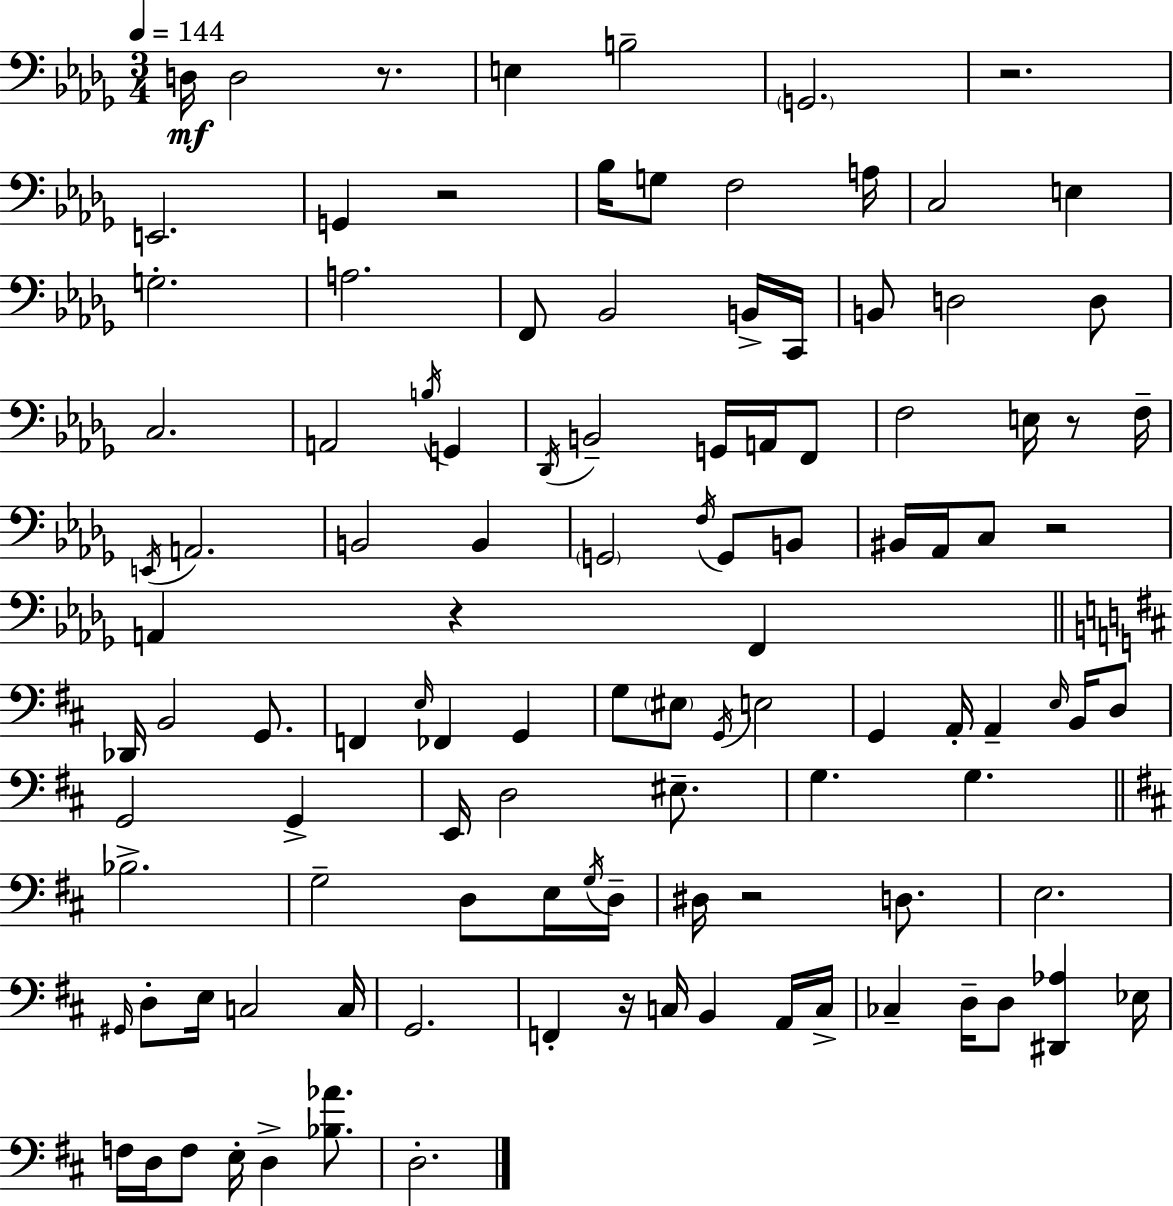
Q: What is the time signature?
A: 3/4